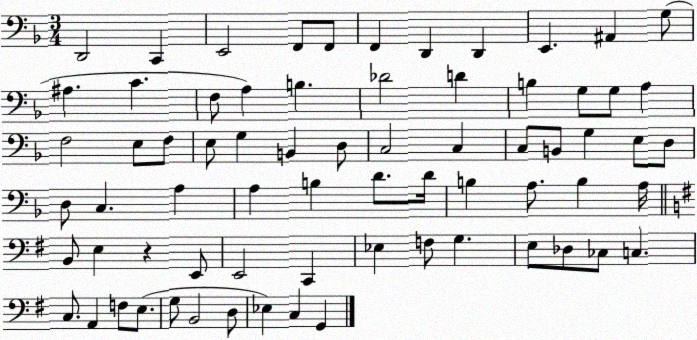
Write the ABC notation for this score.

X:1
T:
M:3/4
L:1/8
K:F clef=bass
D,,4 C,,2 | E,,4 F,, F,, | F,,2 D,,2 D,,2 | E,,3 ^A,,2 (G, |
^A,3 C3 | F, A,2) =B,3 | _D4 =D2 | =B,2 G, G, A,2 |
F,4 E, F, | E, G,2 =B,,2 D, | C,4 C,2 | C, =B,, G,2 E, D, |
D, C,3 A,2 | A,2 =B,2 D3/2 D/2 | =B,2 A,3/2 =B,2 A,/2 ||
K:G clef=bass
B,, E,2 z2 E,, | E,,4 C,,2 | _E,2 =F, G,3 | E, _D, _C, =C,3 |
C,3/2 A,,2 =F, (E,3/2 | G, B,,4 D, | _E,2) C,2 G,,2 |]